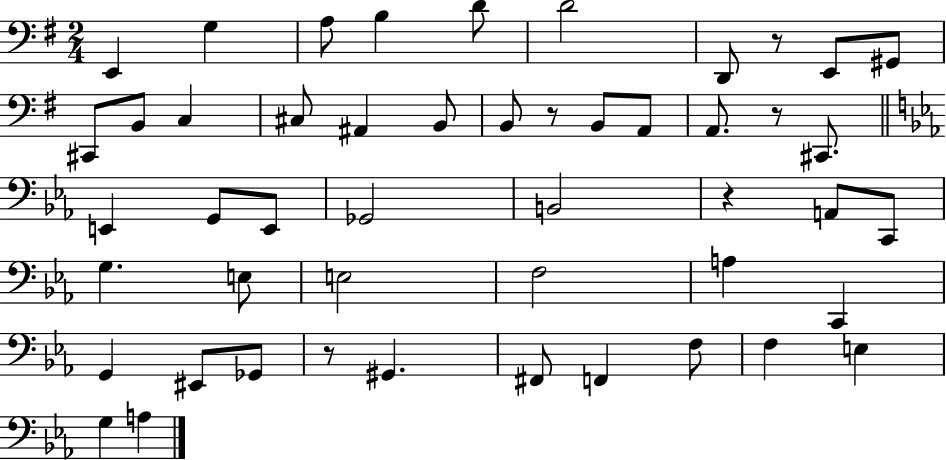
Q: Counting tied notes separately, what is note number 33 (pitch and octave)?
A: C2